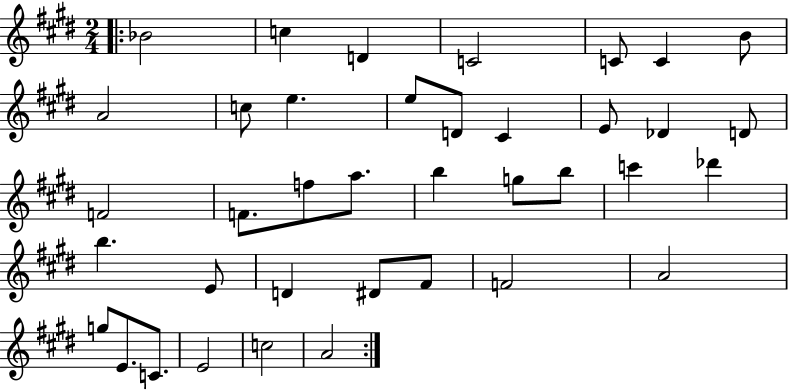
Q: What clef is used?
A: treble